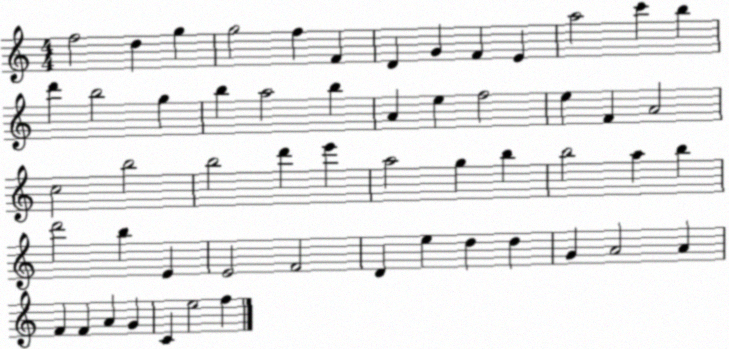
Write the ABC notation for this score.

X:1
T:
M:4/4
L:1/8
K:C
f4 d2 g2 | g4 f2 F2 | D2 G2 F2 E2 | a4 c'2 b2 |
d'2 b4 g2 | b2 a4 b2 | A2 e2 f4 | e2 F2 A4 |
c4 b4 | b4 d'2 e'2 | a4 g2 b2 | b4 a2 b2 |
d'4 b2 E2 | E4 F4 | D2 e2 d2 d2 | G2 A4 A2 |
F2 F2 A2 G2 | C2 e4 f2 |]